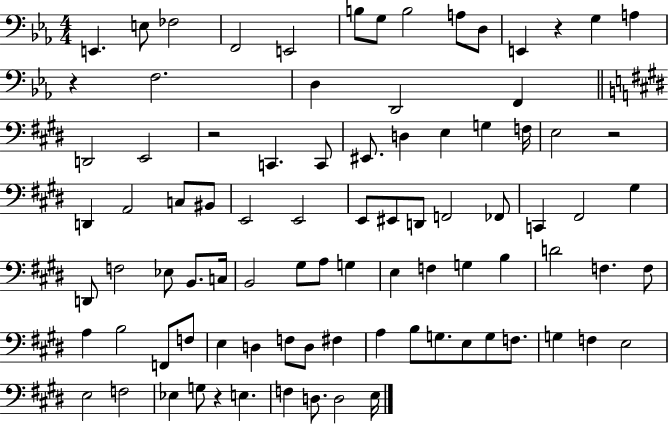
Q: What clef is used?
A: bass